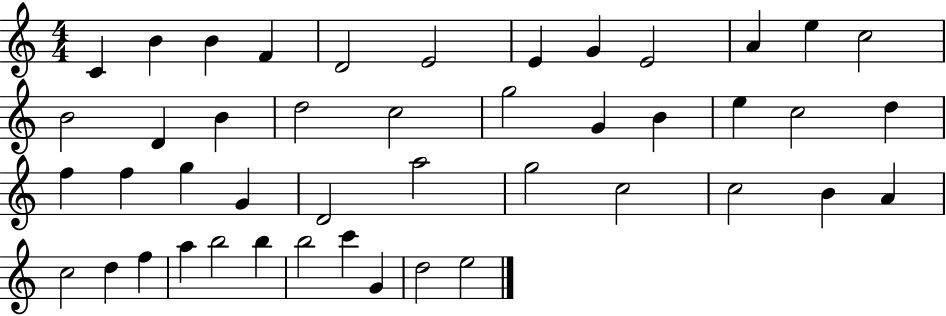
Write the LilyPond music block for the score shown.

{
  \clef treble
  \numericTimeSignature
  \time 4/4
  \key c \major
  c'4 b'4 b'4 f'4 | d'2 e'2 | e'4 g'4 e'2 | a'4 e''4 c''2 | \break b'2 d'4 b'4 | d''2 c''2 | g''2 g'4 b'4 | e''4 c''2 d''4 | \break f''4 f''4 g''4 g'4 | d'2 a''2 | g''2 c''2 | c''2 b'4 a'4 | \break c''2 d''4 f''4 | a''4 b''2 b''4 | b''2 c'''4 g'4 | d''2 e''2 | \break \bar "|."
}